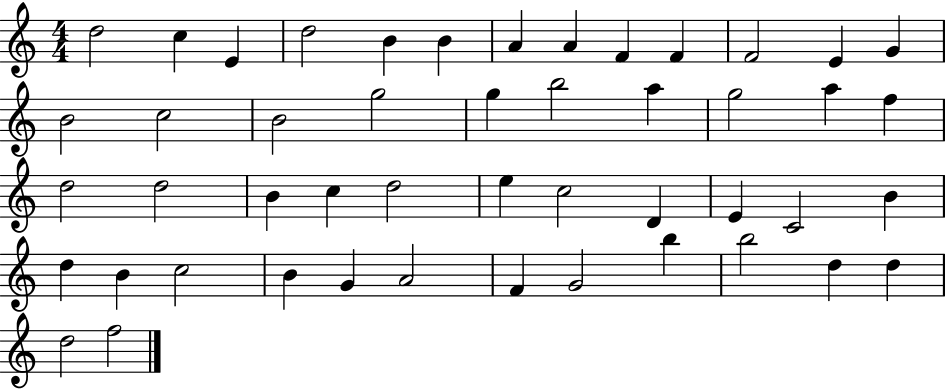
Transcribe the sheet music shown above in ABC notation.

X:1
T:
M:4/4
L:1/8
K:C
d4 c2 E2 | d4 B2 B2 | A2 A2 F2 F2 | F4 E2 G2 |
B4 c4 | B4 g4 | g2 b4 a2 | g4 a2 f2 |
d4 d4 | B2 c2 d4 | e2 c4 D2 | E2 C4 B2 |
d2 B2 c4 | B2 G2 A4 | F2 G4 b2 | b4 d2 d2 |
d4 f4 |]